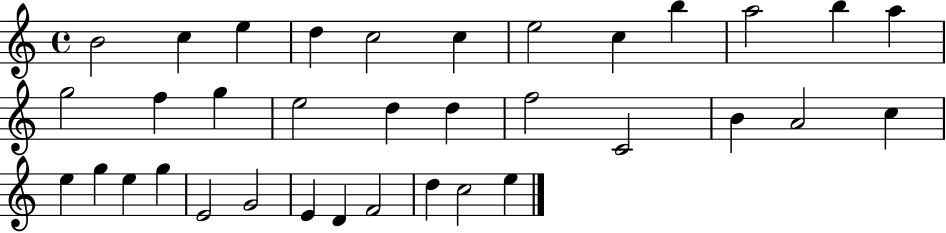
B4/h C5/q E5/q D5/q C5/h C5/q E5/h C5/q B5/q A5/h B5/q A5/q G5/h F5/q G5/q E5/h D5/q D5/q F5/h C4/h B4/q A4/h C5/q E5/q G5/q E5/q G5/q E4/h G4/h E4/q D4/q F4/h D5/q C5/h E5/q